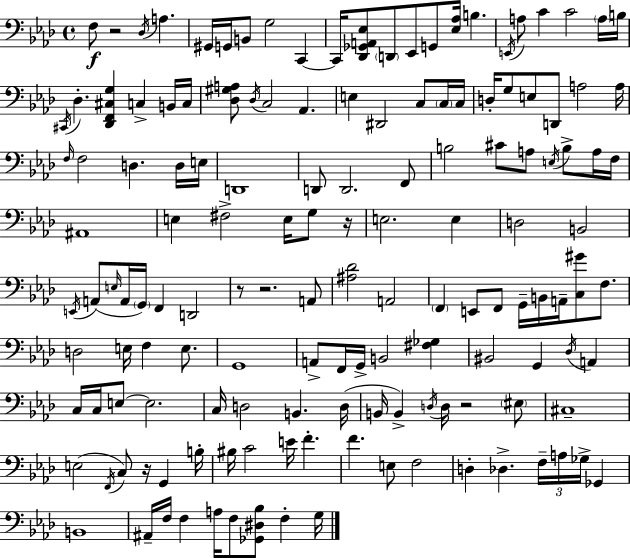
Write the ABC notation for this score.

X:1
T:
M:C
L:1/8
K:Fm clef=bass
!f!F, z4 {/D,/2} =A,3 | ^G,,/2 =G,,/2 =B,, =G,4 C,,2- | C,,/2 [D,,_G,,=A,,E,] =D,, E,, =G,, [E,_A,]/2 =B,3 | {/=E,,/2} =A, C2 C4 =A,/2 =B,/2 |
{/^C,,/2} .D,3 [D,,F,,^C,G,]2 !accent!=C,2 =B,,/2 =C,/2 | [D,^G,=A,] {/D,/2} C,4 _A,,3 | =E,2 ^D,,4 C, C,/2 C,/2 | .=D,/2 G, =E, =D,, =A,4 =A,/2 |
{F,/2} F,4 =D,3 =D,/2 =E,/2 | =D,,8 | =D,, =D,,6 F,, | =B,4 ^C =A, {/=E,/2} !accent!=B, =A,/2 F,/2 |
^A,,8 | =E,2 !accent!^F,4 =E,/2 G, z/2 | =E,6 =E,2 | =D,4 =B,,4 |
{/=E,,/2} (=A,, {=E,/2} =A,,/2 G,,/2) F,,2 =D,,4 | z z6 =A,, | [^A,D]4 =A,,4 | F,,2 =E,, F,, !tenuto!G,,/2 =B,,/2 !tenuto!=A,,/2 [C,^G] F,3/2 |
=D,4 =E,/2 F,2 =E,3/2 | G,,8 | !accent!=A,, F,,/2 !accent!G,,/2 =B,,4 [^F,_G,]2 | ^B,,4 G,,2 {/D,/2} =A,,2 |
C,/2 C,/2 =E,- =E,6 | C,/2 =D,4 =B,,3 (=D,/2 | =B,,/2 !accent!=B,,2) {/=D,/2} =D,/2 z4 ^E, | !tenuto!^C,8 |
(=E,4 {/F,,/2} C,) z/2 G,,2 .=B,/2 | ^B,/2 C4 =E/2 .F3 | F3 =E, F,4 | .=D,2 !accent!_D,3 (3!tenuto!F,/2 =A,/2 !accent!_G,/2 _G,,2 |
=B,,8 | !tenuto!^A,,/2 F,/2 F,2 =A,/2 F, [_G,,^D,B,] .F,2 =G,/2 |]